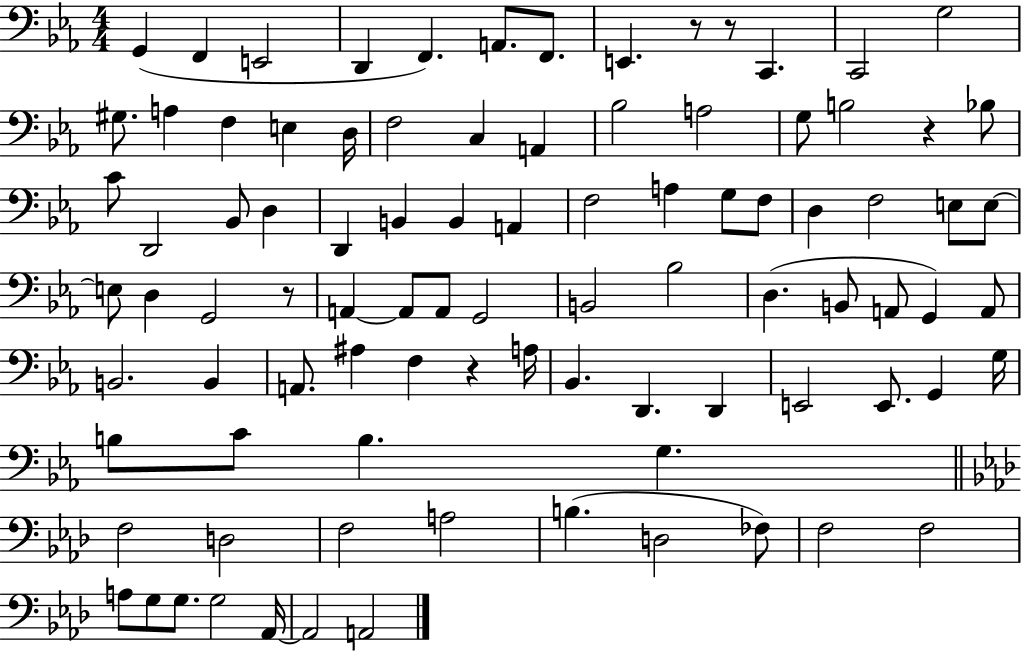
G2/q F2/q E2/h D2/q F2/q. A2/e. F2/e. E2/q. R/e R/e C2/q. C2/h G3/h G#3/e. A3/q F3/q E3/q D3/s F3/h C3/q A2/q Bb3/h A3/h G3/e B3/h R/q Bb3/e C4/e D2/h Bb2/e D3/q D2/q B2/q B2/q A2/q F3/h A3/q G3/e F3/e D3/q F3/h E3/e E3/e E3/e D3/q G2/h R/e A2/q A2/e A2/e G2/h B2/h Bb3/h D3/q. B2/e A2/e G2/q A2/e B2/h. B2/q A2/e. A#3/q F3/q R/q A3/s Bb2/q. D2/q. D2/q E2/h E2/e. G2/q G3/s B3/e C4/e B3/q. G3/q. F3/h D3/h F3/h A3/h B3/q. D3/h Fb3/e F3/h F3/h A3/e G3/e G3/e. G3/h Ab2/s Ab2/h A2/h